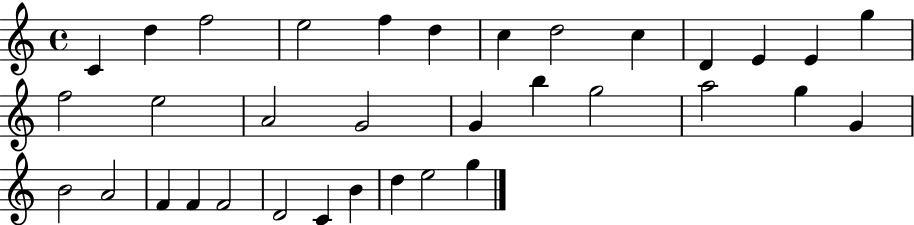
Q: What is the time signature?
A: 4/4